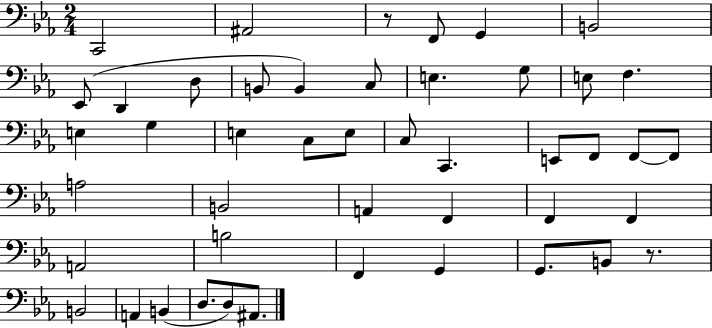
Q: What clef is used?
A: bass